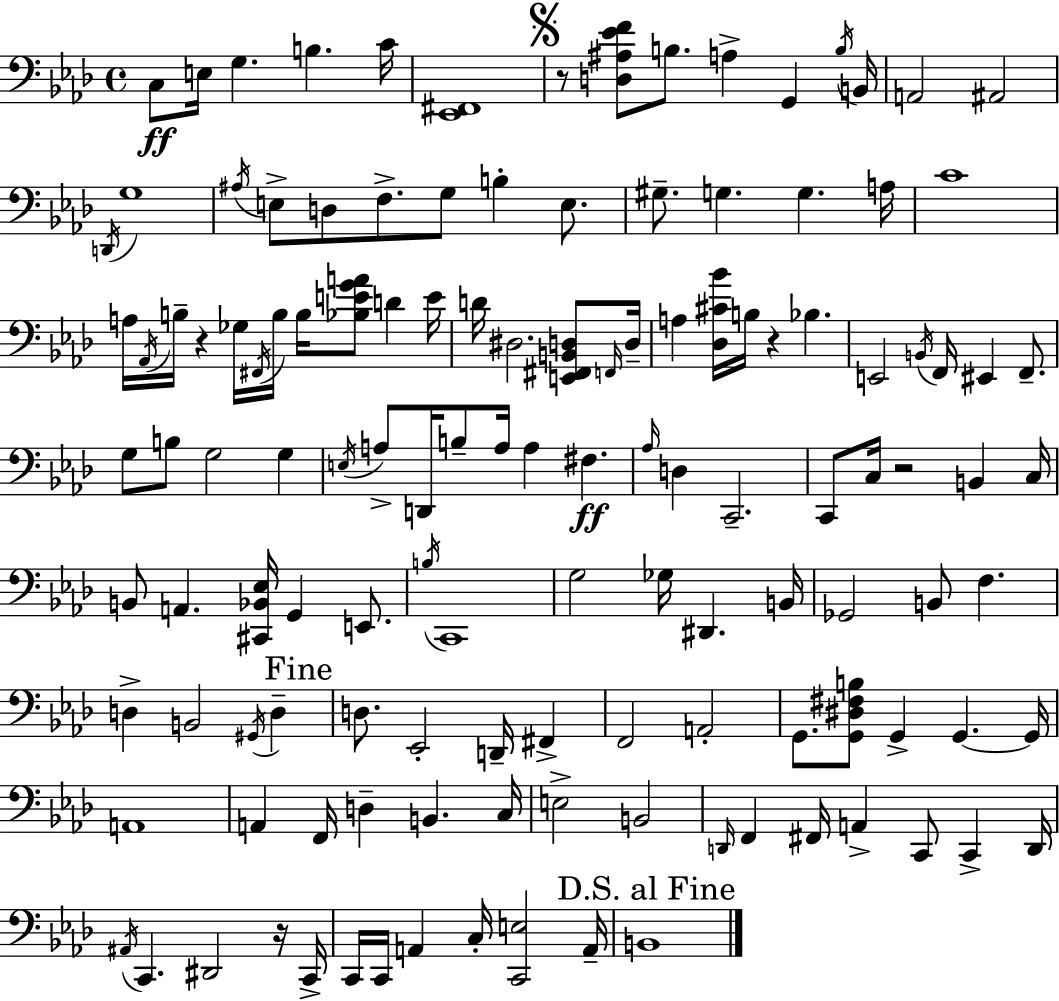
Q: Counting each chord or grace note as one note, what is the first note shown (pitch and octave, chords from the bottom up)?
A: C3